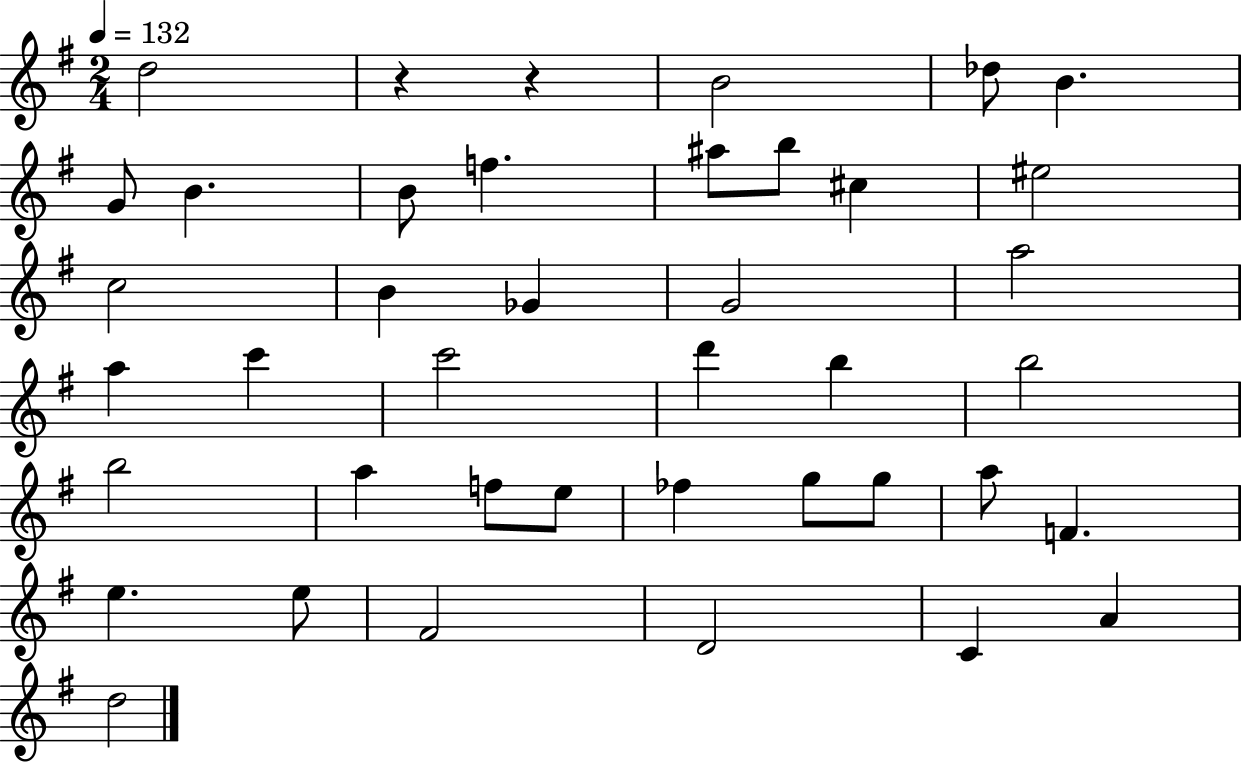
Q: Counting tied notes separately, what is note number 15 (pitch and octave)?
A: Gb4